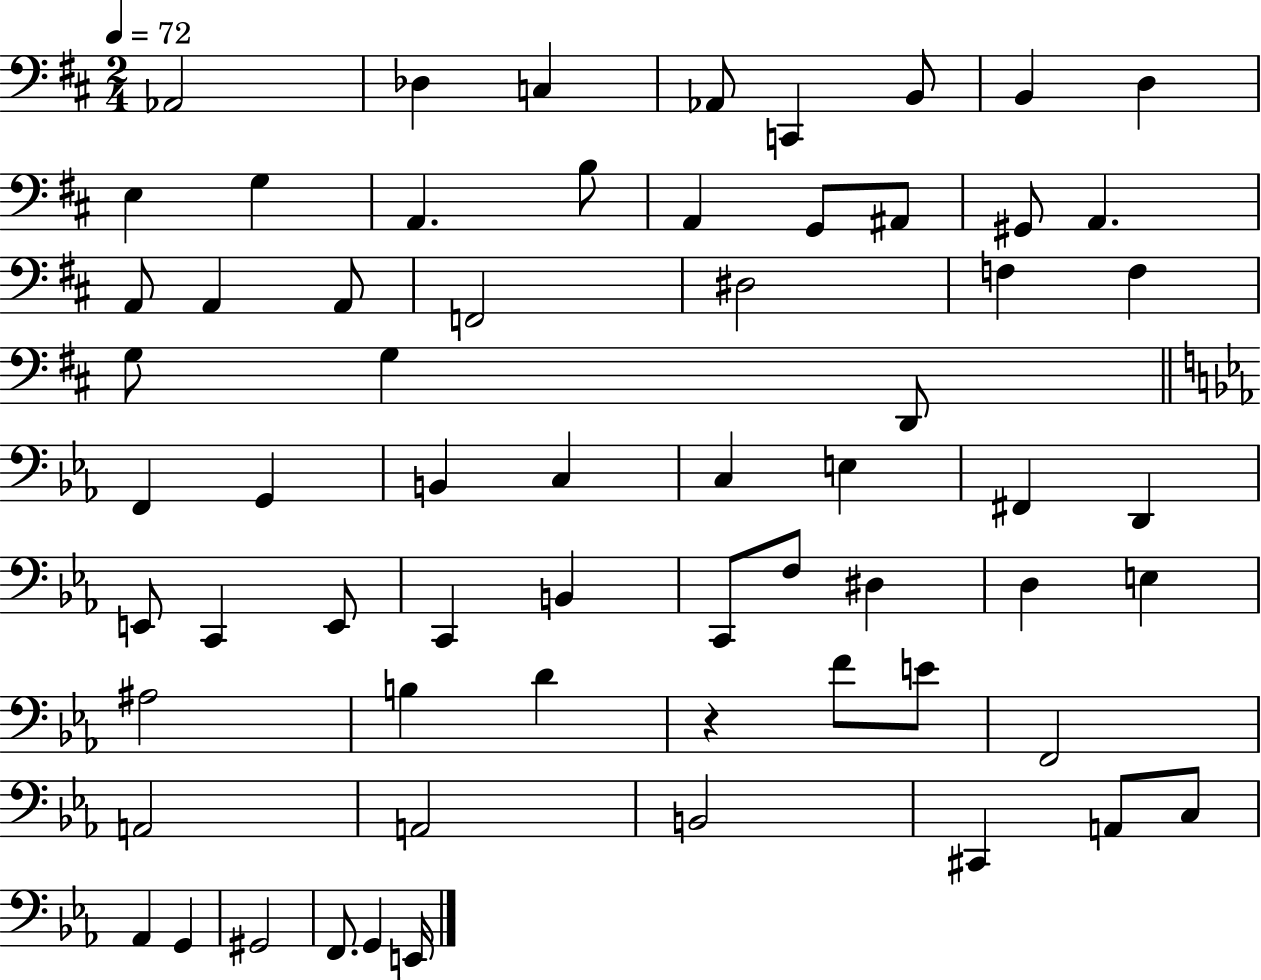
{
  \clef bass
  \numericTimeSignature
  \time 2/4
  \key d \major
  \tempo 4 = 72
  aes,2 | des4 c4 | aes,8 c,4 b,8 | b,4 d4 | \break e4 g4 | a,4. b8 | a,4 g,8 ais,8 | gis,8 a,4. | \break a,8 a,4 a,8 | f,2 | dis2 | f4 f4 | \break g8 g4 d,8 | \bar "||" \break \key ees \major f,4 g,4 | b,4 c4 | c4 e4 | fis,4 d,4 | \break e,8 c,4 e,8 | c,4 b,4 | c,8 f8 dis4 | d4 e4 | \break ais2 | b4 d'4 | r4 f'8 e'8 | f,2 | \break a,2 | a,2 | b,2 | cis,4 a,8 c8 | \break aes,4 g,4 | gis,2 | f,8. g,4 e,16 | \bar "|."
}